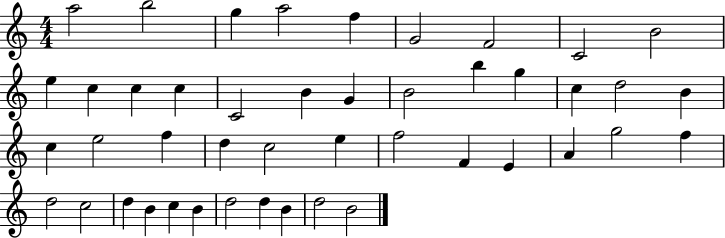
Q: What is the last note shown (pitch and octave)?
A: B4